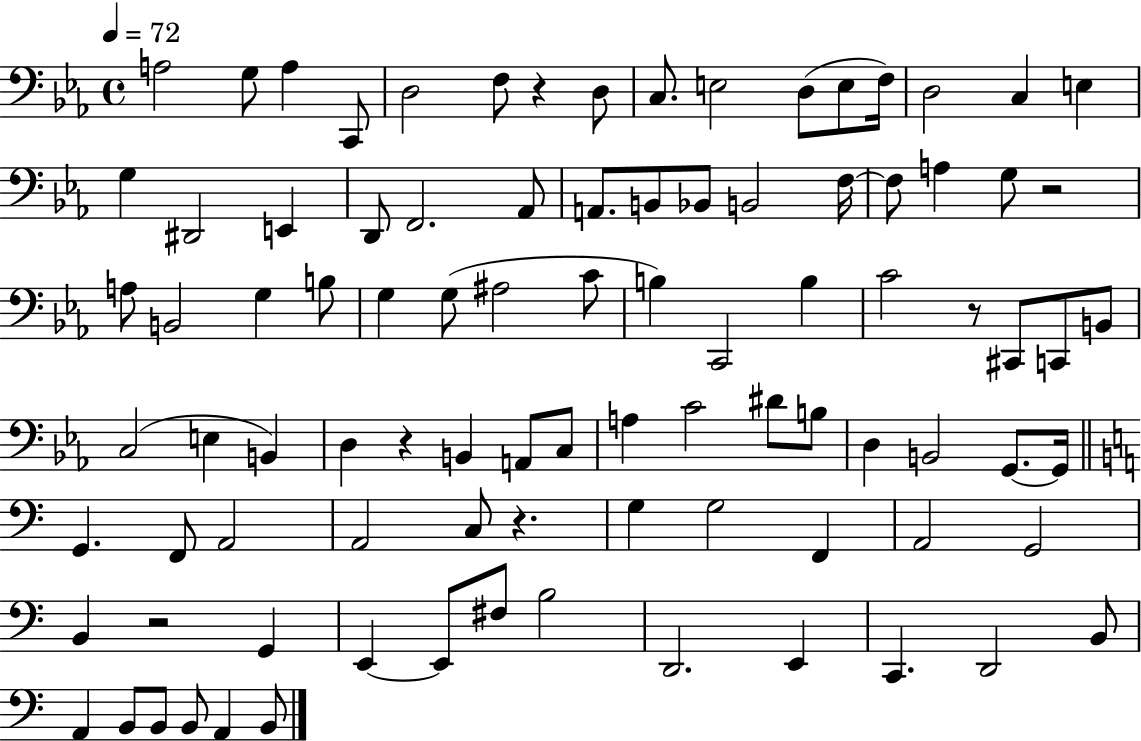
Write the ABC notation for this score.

X:1
T:
M:C
L:1/8
Q:1/4=72
K:Eb clef=bass
=A,4 G, =A,2 C,, | D,4 F, z2 D, | C,3/2 =E,4 (D, =E, F,/2) | D,4 C,2 =E,2 |
G,2 ^D,,4 =E,,2 | D,, F,,6 A,, | =A,,3/2 =B,, _B,, =B,,4 F,/2- | F, =A,2 G, z4 |
=A, =B,,4 G,2 =B, | G,2 (G, ^A,4 C | =B,2) C,,4 =B,2 | C4 z ^C,, =C,, =B,, |
(C,4 =E,2 =B,,2) | D,2 z2 =B,,2 =A,, C, | =A,2 C4 ^D =B, | D,2 =B,,4 G,,3/2- G,,/2 ||
K:C clef=bass
G,,3 F,, A,,4 | A,,4 C, z3 | G,2 G,4 F,,2 | A,,4 G,,4 |
B,,2 z4 G,,2 | E,,2- E,, ^F, B,4 | D,,6 E,,2 | C,,3 D,,4 B,, |
A,,2 B,, B,, B,, A,,2 B,, |]